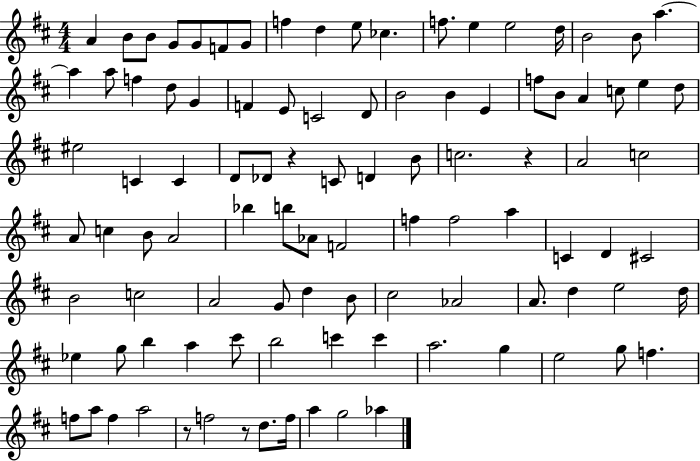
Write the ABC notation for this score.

X:1
T:
M:4/4
L:1/8
K:D
A2 B B G G =F G | =f2 d2 e _c3 | =f3/2 e2 e4 d/2 | B4 B a3- |
a2 a =f2 d G2 | =F2 E =C4 D | B4 B2 E2 | =f B A2 =c e2 d |
^e4 =C2 =C2 | D _D z2 =C =D2 B | =c6 z2 | A4 =c4 |
A =c2 B A4 | _b2 =b _A =F4 | =f2 =f4 a2 | =C2 D2 ^C4 |
B4 =c4 | A4 G d2 B | c4 _A4 | A3/2 d2 e4 d/2 |
_e2 g b2 a2 c' | b4 =c'2 =c'2 | a6 g2 | e4 g =f3 |
=f a =f2 a4 | z =f4 z d3/2 =f/2 | a2 g4 _a2 |]